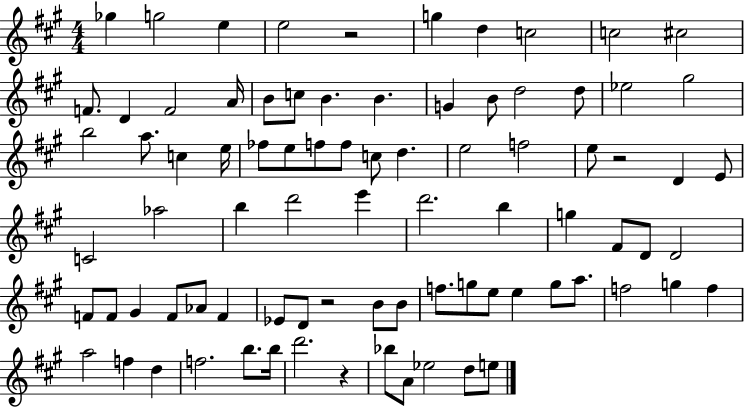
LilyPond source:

{
  \clef treble
  \numericTimeSignature
  \time 4/4
  \key a \major
  ges''4 g''2 e''4 | e''2 r2 | g''4 d''4 c''2 | c''2 cis''2 | \break f'8. d'4 f'2 a'16 | b'8 c''8 b'4. b'4. | g'4 b'8 d''2 d''8 | ees''2 gis''2 | \break b''2 a''8. c''4 e''16 | fes''8 e''8 f''8 f''8 c''8 d''4. | e''2 f''2 | e''8 r2 d'4 e'8 | \break c'2 aes''2 | b''4 d'''2 e'''4 | d'''2. b''4 | g''4 fis'8 d'8 d'2 | \break f'8 f'8 gis'4 f'8 aes'8 f'4 | ees'8 d'8 r2 b'8 b'8 | f''8. g''8 e''8 e''4 g''8 a''8. | f''2 g''4 f''4 | \break a''2 f''4 d''4 | f''2. b''8. b''16 | d'''2. r4 | bes''8 a'8 ees''2 d''8 e''8 | \break \bar "|."
}